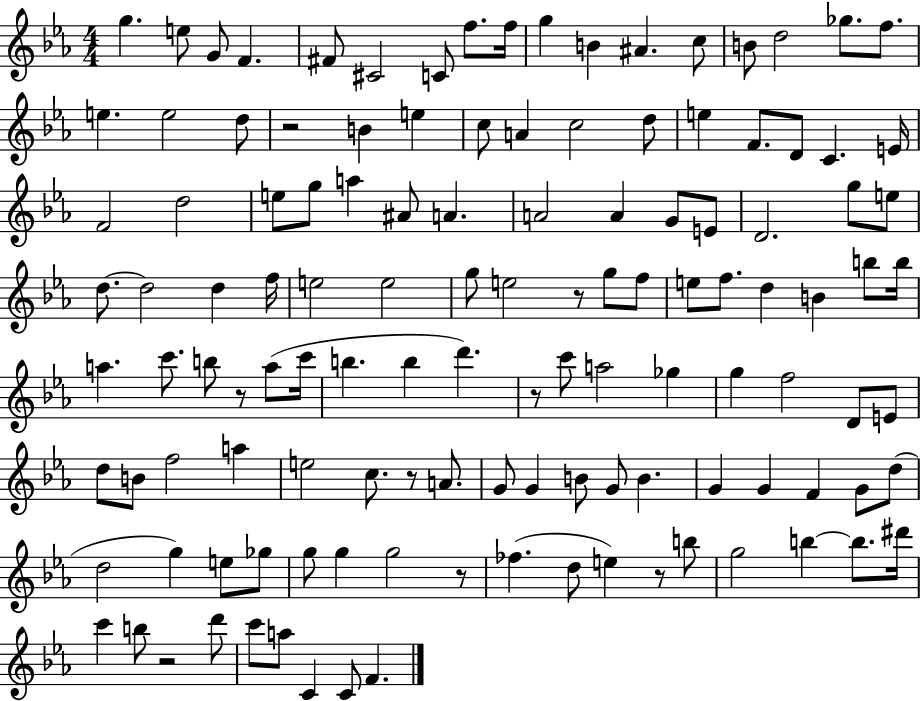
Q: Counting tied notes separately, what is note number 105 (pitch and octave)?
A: G5